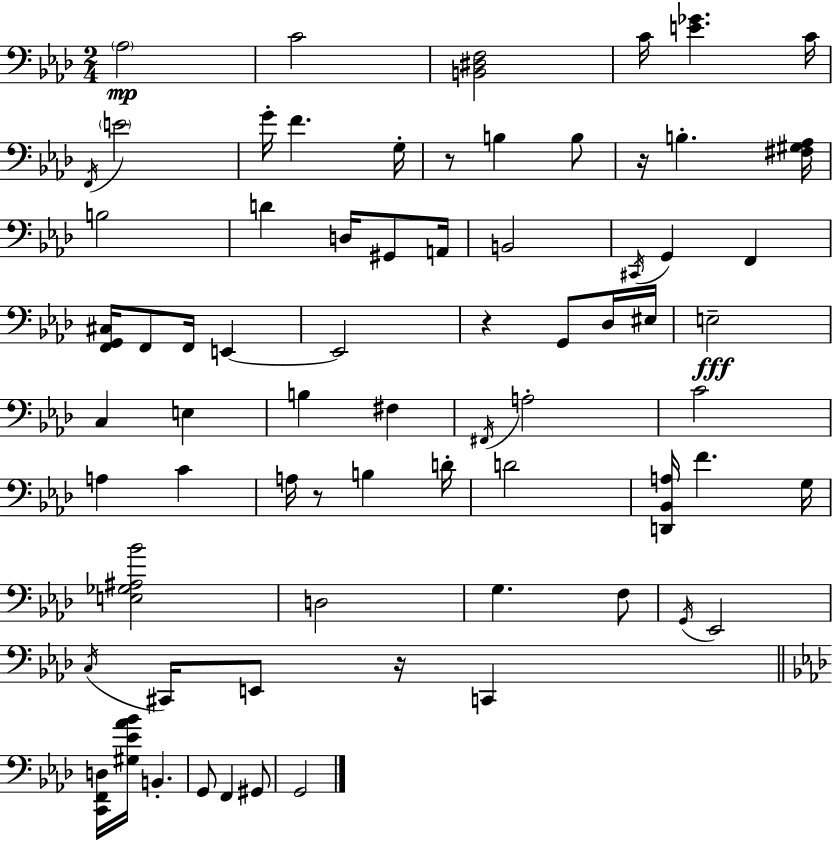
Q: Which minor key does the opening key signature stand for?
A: F minor